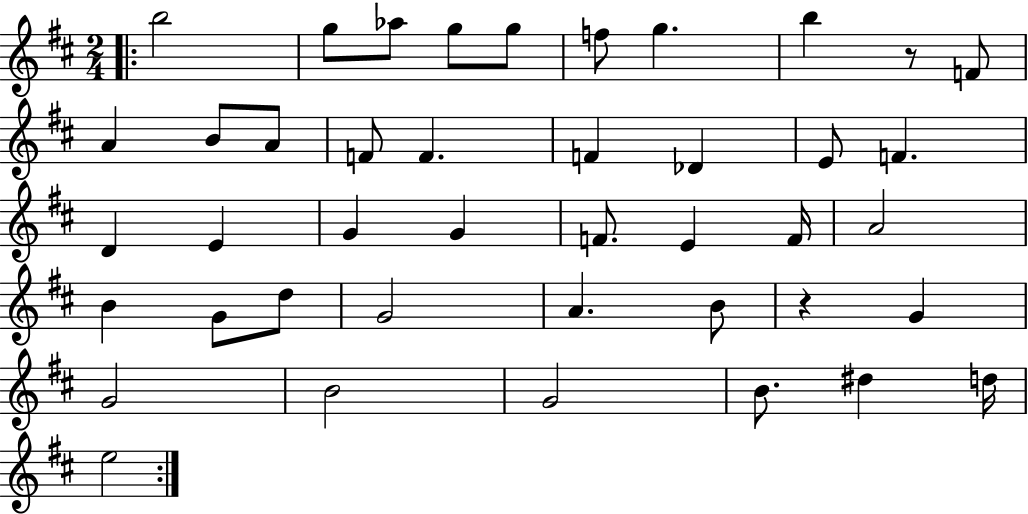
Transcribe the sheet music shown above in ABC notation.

X:1
T:
M:2/4
L:1/8
K:D
|: b4 | g _a g g | =f g3 | b2 z =F |
A2 B A | =F =F3 | =F2 _D2 | E =F3 |
D2 E2 | G2 G2 | =F3/2 E2 =F/2 | A4 |
B2 G d | G4 | A3 B | z2 G2 |
G4 | B4 | G4 | B3/2 ^d2 =d/2 |
e4 :|